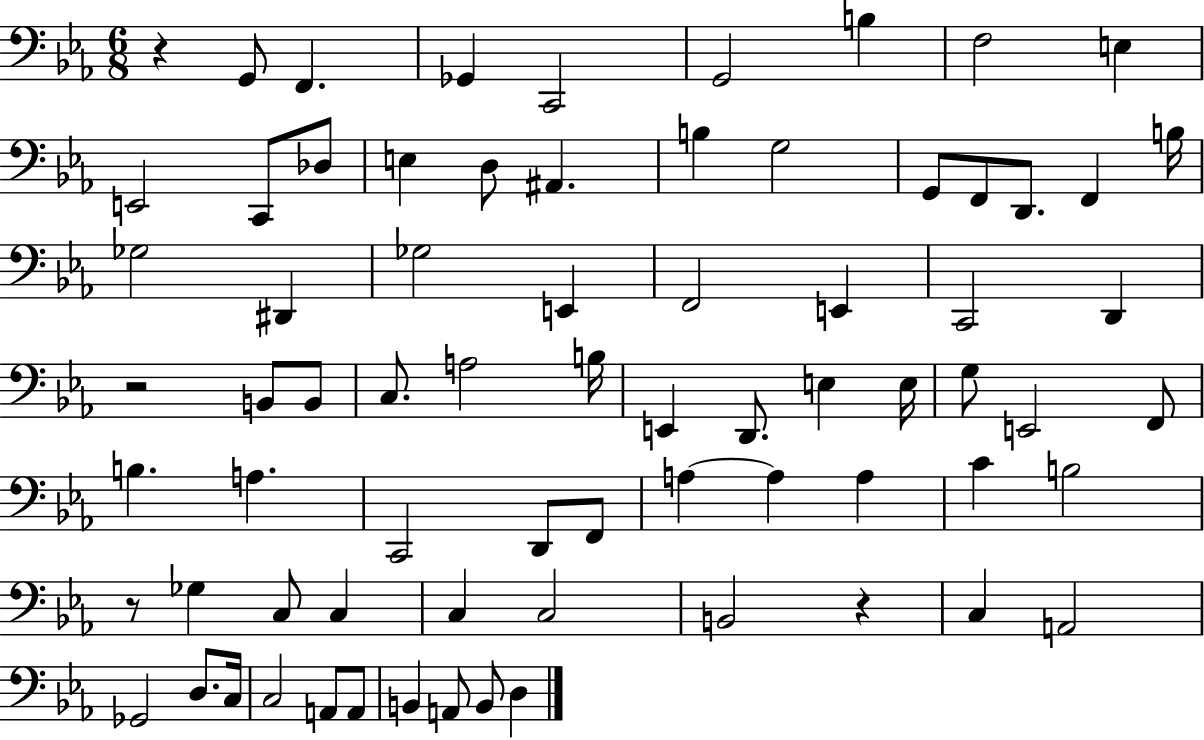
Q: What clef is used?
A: bass